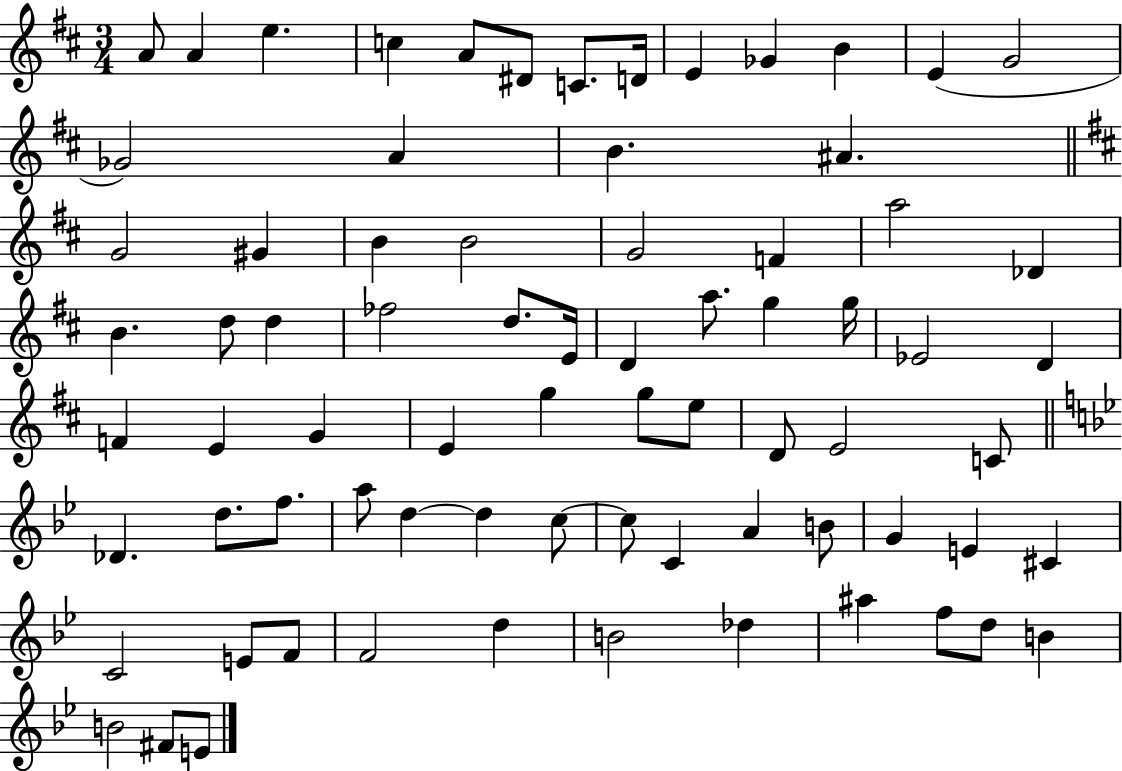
A4/e A4/q E5/q. C5/q A4/e D#4/e C4/e. D4/s E4/q Gb4/q B4/q E4/q G4/h Gb4/h A4/q B4/q. A#4/q. G4/h G#4/q B4/q B4/h G4/h F4/q A5/h Db4/q B4/q. D5/e D5/q Fb5/h D5/e. E4/s D4/q A5/e. G5/q G5/s Eb4/h D4/q F4/q E4/q G4/q E4/q G5/q G5/e E5/e D4/e E4/h C4/e Db4/q. D5/e. F5/e. A5/e D5/q D5/q C5/e C5/e C4/q A4/q B4/e G4/q E4/q C#4/q C4/h E4/e F4/e F4/h D5/q B4/h Db5/q A#5/q F5/e D5/e B4/q B4/h F#4/e E4/e